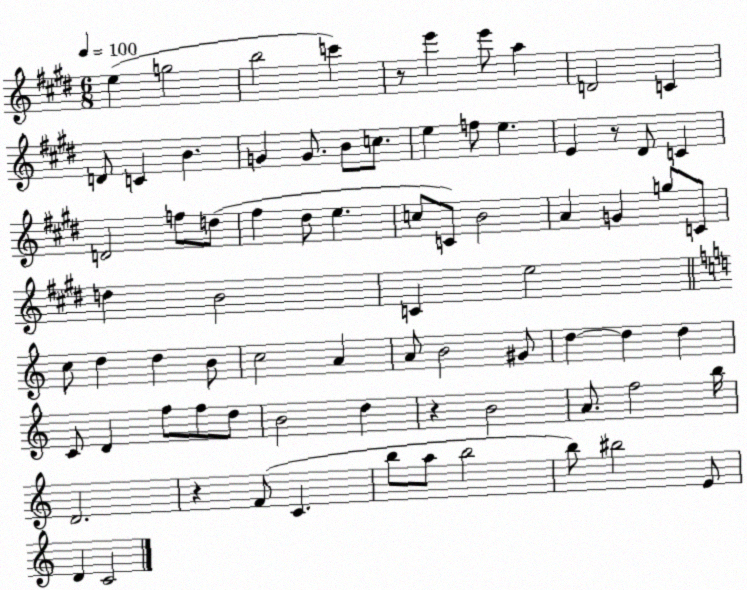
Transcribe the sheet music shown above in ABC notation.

X:1
T:
M:6/8
L:1/8
Q:1/4=100
K:E
(e2 =g4 | b4 =c'2) | z e'2 e' a2 | =D4 =C2 |
=D =C2 B3 | =G2 =G3/2 B =c3/2 | e2 =f e3 | E2 z D =C2 |
=D4 =f (=d | f2 d e3 | =c =C) B4 | A2 =G2 =g =C |
=d2 B4 | =C2 e4 ||
K:C
c d2 d2 B | c4 A2 | A B4 ^G | d2- d2 d2 |
C D2 f f d | B4 d2 | z2 B4 | A3/2 f4 b/2 |
D6 | z2 (F C3 | b a b4 | b) ^b4 E |
D2 C4 |]